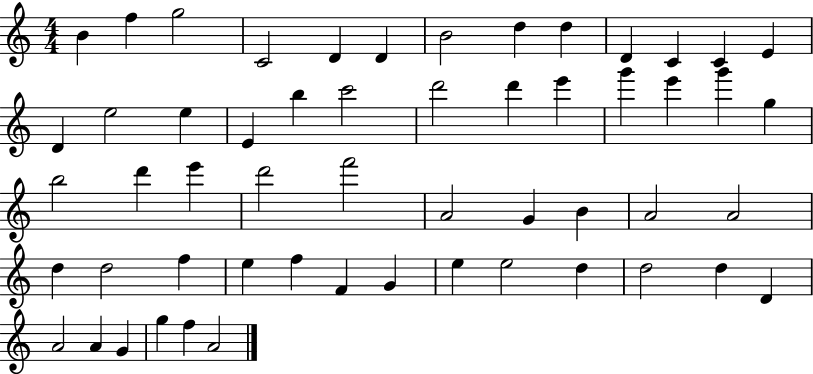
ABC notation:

X:1
T:
M:4/4
L:1/8
K:C
B2 f2 g4 | C4 D2 D2 | B4 d2 d2 | D2 C2 C2 E2 |
D2 e4 e2 | E2 b2 c'4 | d'4 d'2 e'2 | g'2 e'2 g'2 g2 |
b4 d'2 e'2 | d'4 f'4 | A4 G2 B2 | A4 A4 |
d2 d4 f2 | e2 f2 F2 G2 | e2 e4 d2 | d4 d2 D2 |
A4 A2 G2 | g2 f2 A4 |]